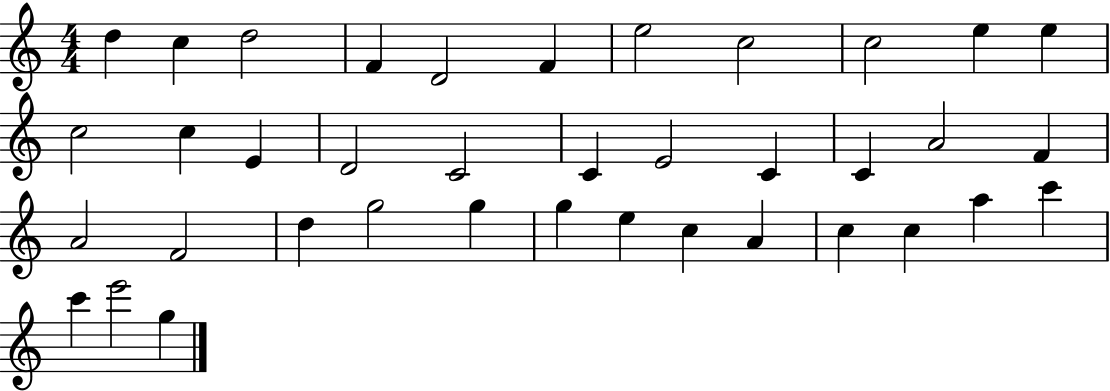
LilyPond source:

{
  \clef treble
  \numericTimeSignature
  \time 4/4
  \key c \major
  d''4 c''4 d''2 | f'4 d'2 f'4 | e''2 c''2 | c''2 e''4 e''4 | \break c''2 c''4 e'4 | d'2 c'2 | c'4 e'2 c'4 | c'4 a'2 f'4 | \break a'2 f'2 | d''4 g''2 g''4 | g''4 e''4 c''4 a'4 | c''4 c''4 a''4 c'''4 | \break c'''4 e'''2 g''4 | \bar "|."
}